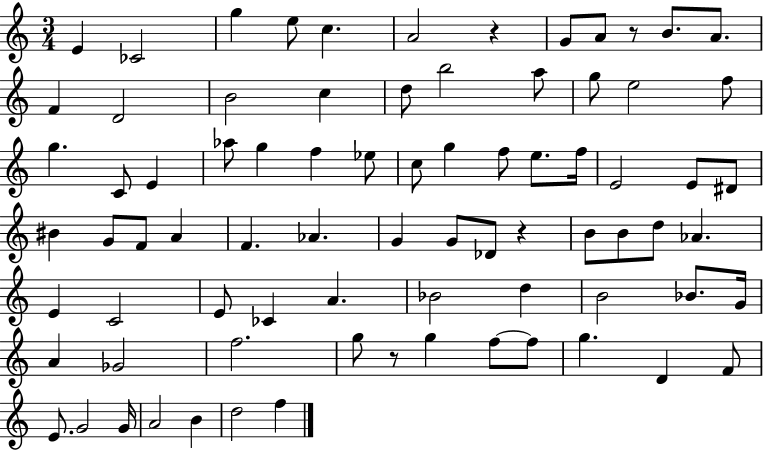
E4/q Cb4/h G5/q E5/e C5/q. A4/h R/q G4/e A4/e R/e B4/e. A4/e. F4/q D4/h B4/h C5/q D5/e B5/h A5/e G5/e E5/h F5/e G5/q. C4/e E4/q Ab5/e G5/q F5/q Eb5/e C5/e G5/q F5/e E5/e. F5/s E4/h E4/e D#4/e B#4/q G4/e F4/e A4/q F4/q. Ab4/q. G4/q G4/e Db4/e R/q B4/e B4/e D5/e Ab4/q. E4/q C4/h E4/e Cb4/q A4/q. Bb4/h D5/q B4/h Bb4/e. G4/s A4/q Gb4/h F5/h. G5/e R/e G5/q F5/e F5/e G5/q. D4/q F4/e E4/e. G4/h G4/s A4/h B4/q D5/h F5/q